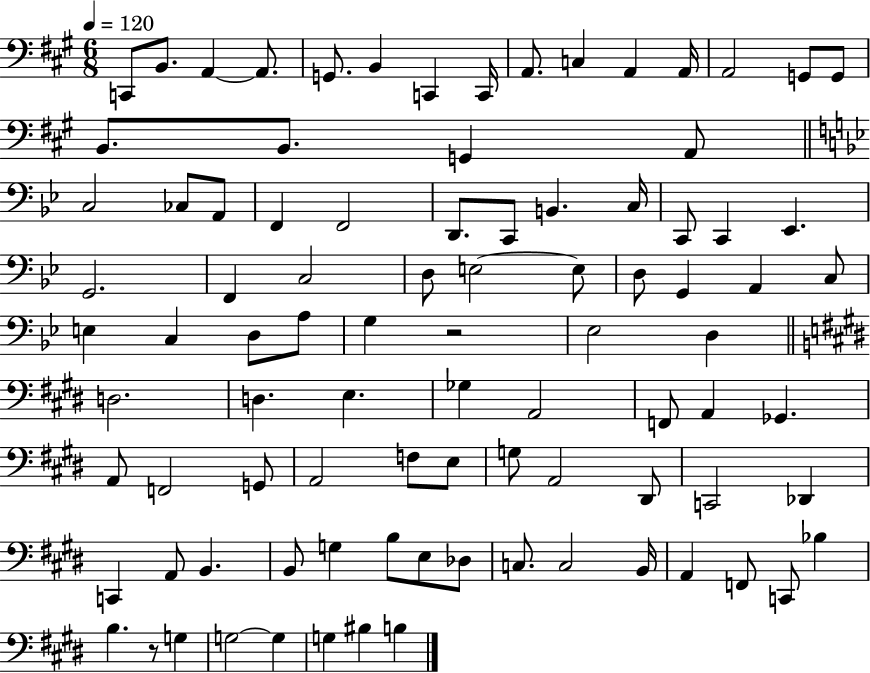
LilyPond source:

{
  \clef bass
  \numericTimeSignature
  \time 6/8
  \key a \major
  \tempo 4 = 120
  c,8 b,8. a,4~ a,8. | g,8. b,4 c,4 c,16 | a,8. c4 a,4 a,16 | a,2 g,8 g,8 | \break b,8. b,8. g,4 a,8 | \bar "||" \break \key bes \major c2 ces8 a,8 | f,4 f,2 | d,8. c,8 b,4. c16 | c,8 c,4 ees,4. | \break g,2. | f,4 c2 | d8 e2~ e8 | d8 g,4 a,4 c8 | \break e4 c4 d8 a8 | g4 r2 | ees2 d4 | \bar "||" \break \key e \major d2. | d4. e4. | ges4 a,2 | f,8 a,4 ges,4. | \break a,8 f,2 g,8 | a,2 f8 e8 | g8 a,2 dis,8 | c,2 des,4 | \break c,4 a,8 b,4. | b,8 g4 b8 e8 des8 | c8. c2 b,16 | a,4 f,8 c,8 bes4 | \break b4. r8 g4 | g2~ g4 | g4 bis4 b4 | \bar "|."
}